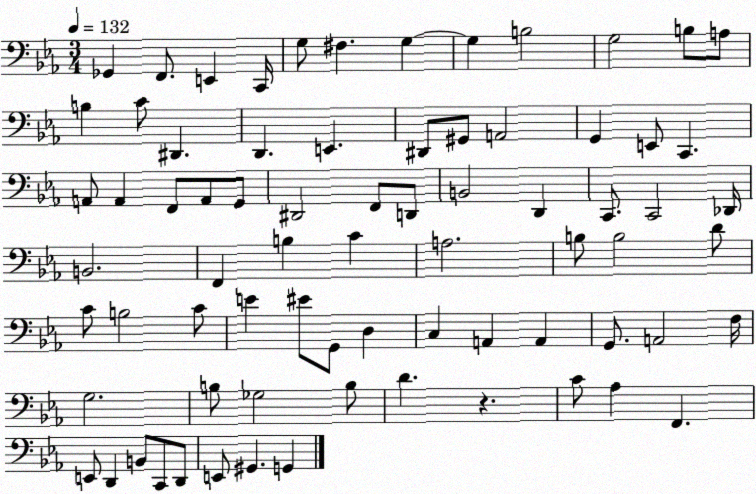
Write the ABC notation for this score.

X:1
T:
M:3/4
L:1/8
Q:1/4=132
K:Eb clef=bass
_G,,2 F,,3/2 =E,,2 C,,/2 | G, ^F,3 G,2- | G,2 =B,4 | G,4 =B, =A, |
=B,2 C ^D,,3 | D,,3 =E,,3 | ^D,, ^G,, =A,,4 | G,,2 =E,, C,,3 |
=A,, =A,,2 F,, =A,, G,, | ^D,,4 F,, =D,, | =B,,4 D,,2 | C,,3/2 C,,4 _D,,/2 |
=B,,6 | F,,2 =B,2 C2 | =A,6 | =B, =B,4 D |
C =B,4 C | =E2 ^E G,, D,2 | C,2 =A,,2 =A,,2 | G,,3/2 =A,,4 F,/2 |
G,6 | =B, _G,4 =B, | D3 z3 | C A,2 F,,3 |
=E,, D,,2 =B,, C,, D,, | =E,, ^G,,3 =G,,2 |]